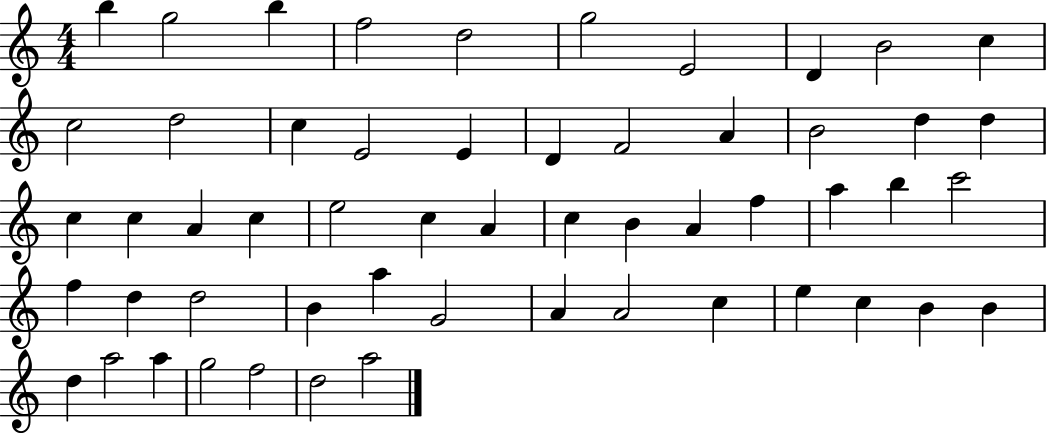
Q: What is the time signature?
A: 4/4